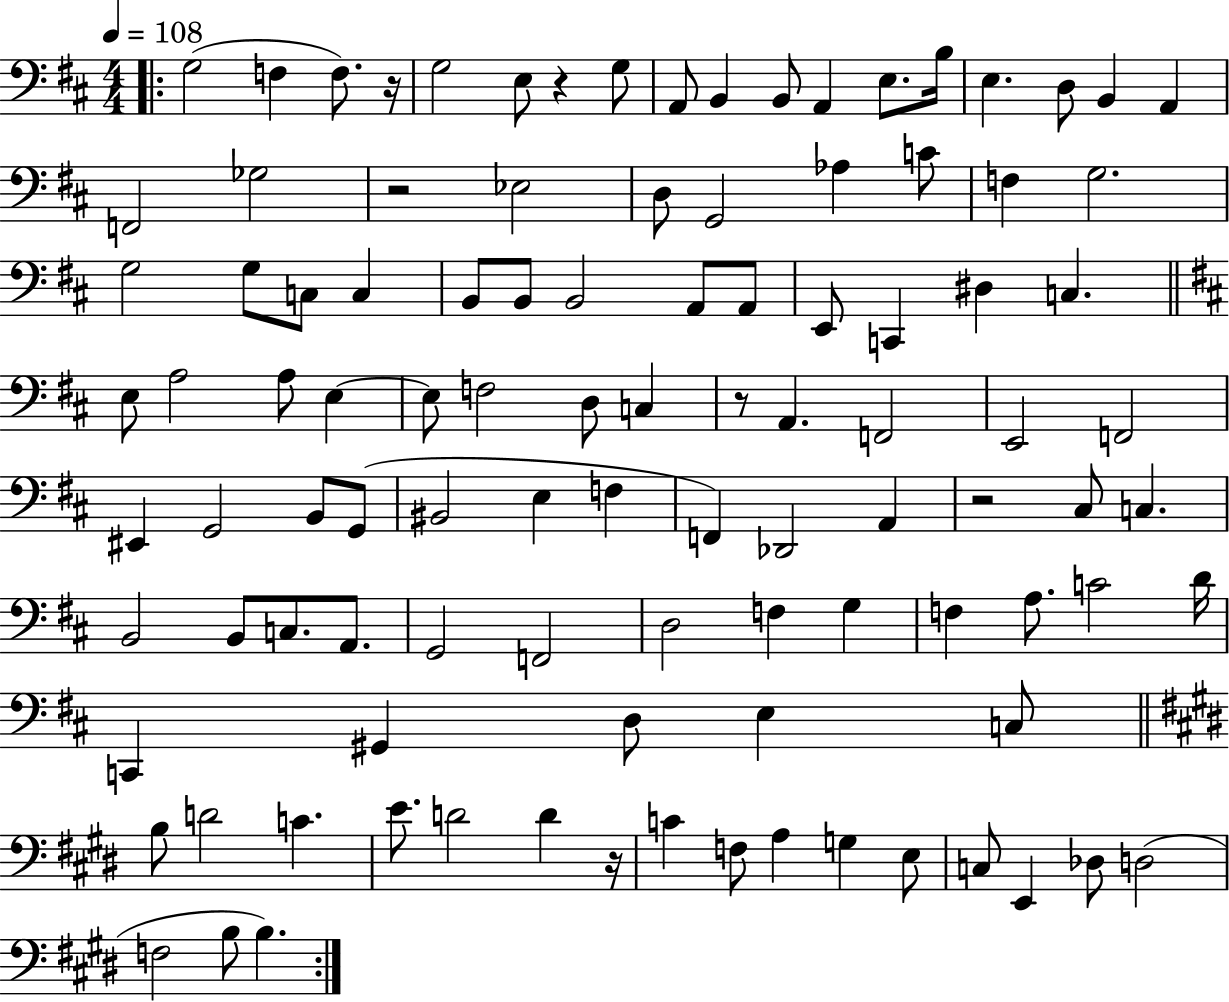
G3/h F3/q F3/e. R/s G3/h E3/e R/q G3/e A2/e B2/q B2/e A2/q E3/e. B3/s E3/q. D3/e B2/q A2/q F2/h Gb3/h R/h Eb3/h D3/e G2/h Ab3/q C4/e F3/q G3/h. G3/h G3/e C3/e C3/q B2/e B2/e B2/h A2/e A2/e E2/e C2/q D#3/q C3/q. E3/e A3/h A3/e E3/q E3/e F3/h D3/e C3/q R/e A2/q. F2/h E2/h F2/h E#2/q G2/h B2/e G2/e B#2/h E3/q F3/q F2/q Db2/h A2/q R/h C#3/e C3/q. B2/h B2/e C3/e. A2/e. G2/h F2/h D3/h F3/q G3/q F3/q A3/e. C4/h D4/s C2/q G#2/q D3/e E3/q C3/e B3/e D4/h C4/q. E4/e. D4/h D4/q R/s C4/q F3/e A3/q G3/q E3/e C3/e E2/q Db3/e D3/h F3/h B3/e B3/q.